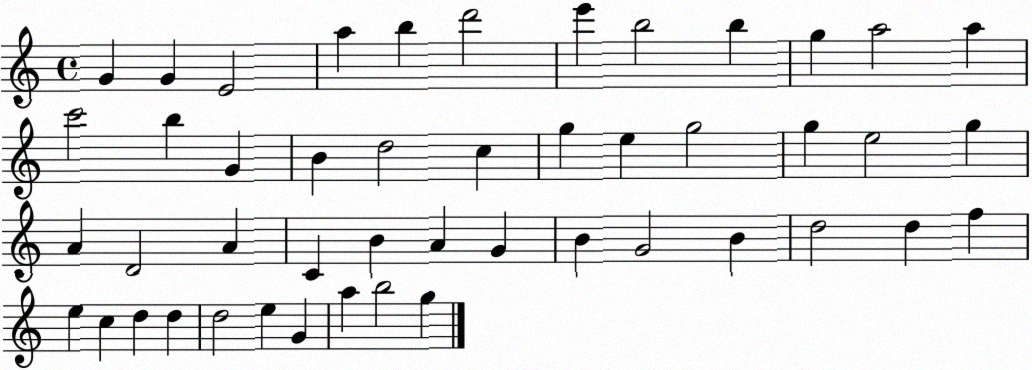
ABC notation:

X:1
T:
M:C
L:1/8
K:C
G2 G2 E4 | a2 b2 d'4 | e'2 b4 b2 | g2 a4 a2 |
c'4 b2 G2 | B2 d4 c2 | g2 e2 g4 | g2 e4 g2 |
A2 D4 A2 | C2 B2 A2 G2 | B2 G4 B2 | d4 d2 f2 |
e2 c2 d2 d2 | d4 e2 G2 | a2 b4 g2 |]